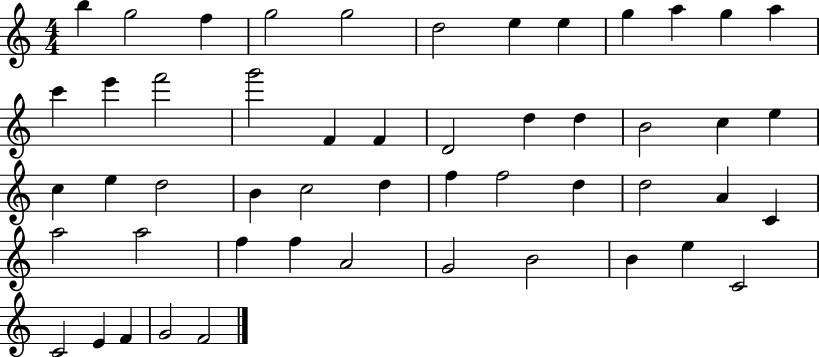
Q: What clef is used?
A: treble